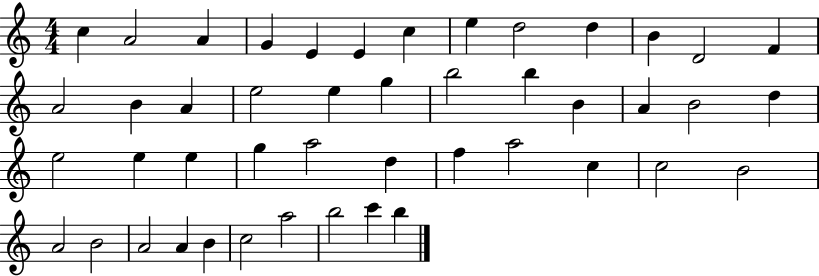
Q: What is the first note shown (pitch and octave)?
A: C5